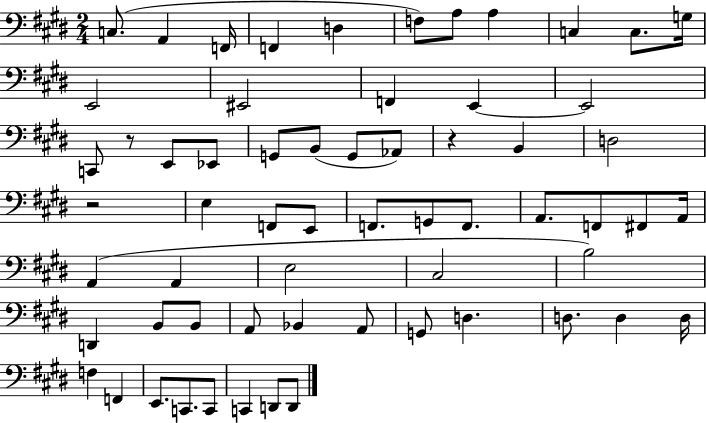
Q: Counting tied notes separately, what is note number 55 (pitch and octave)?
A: C2